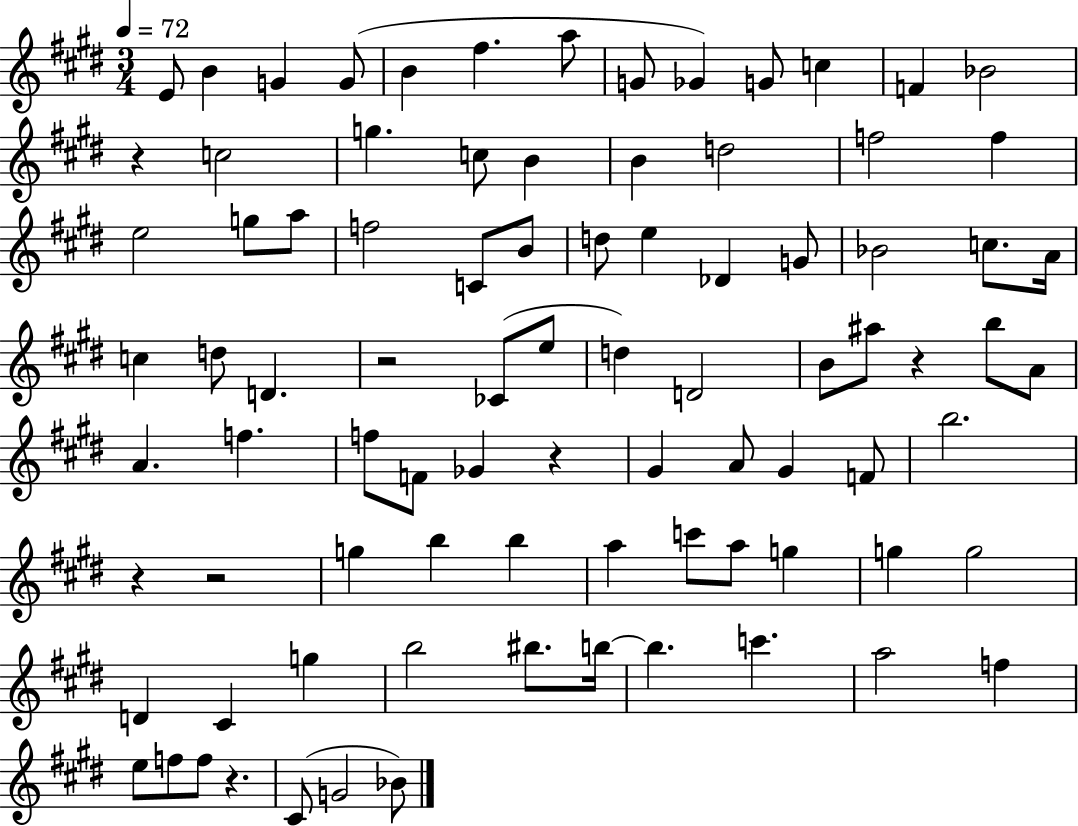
E4/e B4/q G4/q G4/e B4/q F#5/q. A5/e G4/e Gb4/q G4/e C5/q F4/q Bb4/h R/q C5/h G5/q. C5/e B4/q B4/q D5/h F5/h F5/q E5/h G5/e A5/e F5/h C4/e B4/e D5/e E5/q Db4/q G4/e Bb4/h C5/e. A4/s C5/q D5/e D4/q. R/h Cb4/e E5/e D5/q D4/h B4/e A#5/e R/q B5/e A4/e A4/q. F5/q. F5/e F4/e Gb4/q R/q G#4/q A4/e G#4/q F4/e B5/h. R/q R/h G5/q B5/q B5/q A5/q C6/e A5/e G5/q G5/q G5/h D4/q C#4/q G5/q B5/h B#5/e. B5/s B5/q. C6/q. A5/h F5/q E5/e F5/e F5/e R/q. C#4/e G4/h Bb4/e